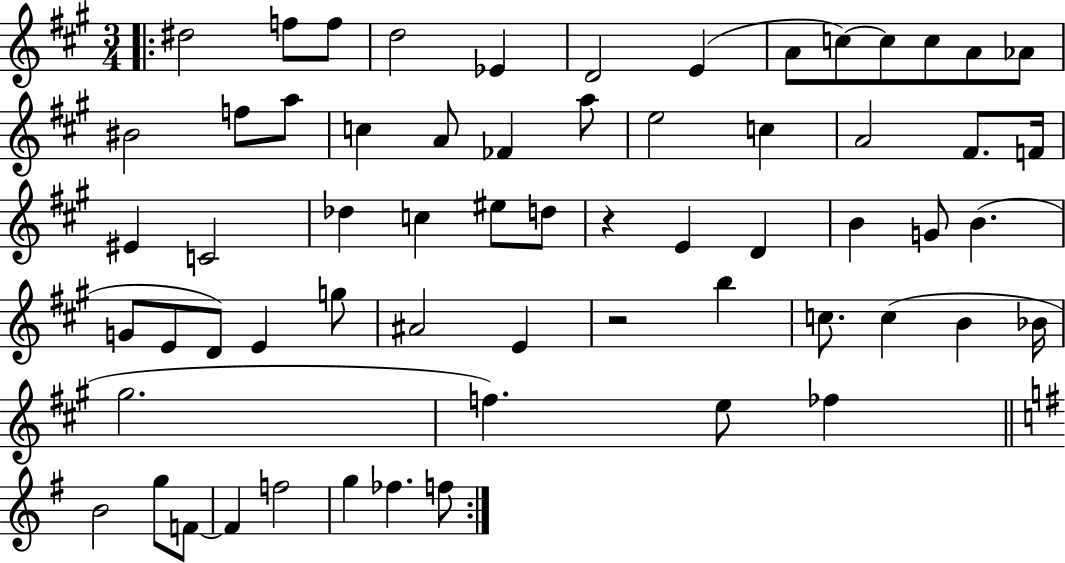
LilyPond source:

{
  \clef treble
  \numericTimeSignature
  \time 3/4
  \key a \major
  \repeat volta 2 { \bar ".|:" dis''2 f''8 f''8 | d''2 ees'4 | d'2 e'4( | a'8 c''8~) c''8 c''8 a'8 aes'8 | \break bis'2 f''8 a''8 | c''4 a'8 fes'4 a''8 | e''2 c''4 | a'2 fis'8. f'16 | \break eis'4 c'2 | des''4 c''4 eis''8 d''8 | r4 e'4 d'4 | b'4 g'8 b'4.( | \break g'8 e'8 d'8) e'4 g''8 | ais'2 e'4 | r2 b''4 | c''8. c''4( b'4 bes'16 | \break gis''2. | f''4.) e''8 fes''4 | \bar "||" \break \key e \minor b'2 g''8 f'8~ | f'4 f''2 | g''4 fes''4. f''8 | }
}